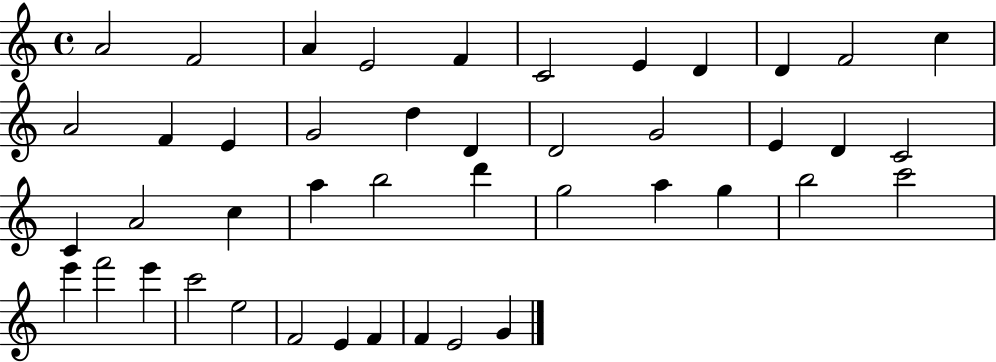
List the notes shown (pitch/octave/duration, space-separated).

A4/h F4/h A4/q E4/h F4/q C4/h E4/q D4/q D4/q F4/h C5/q A4/h F4/q E4/q G4/h D5/q D4/q D4/h G4/h E4/q D4/q C4/h C4/q A4/h C5/q A5/q B5/h D6/q G5/h A5/q G5/q B5/h C6/h E6/q F6/h E6/q C6/h E5/h F4/h E4/q F4/q F4/q E4/h G4/q